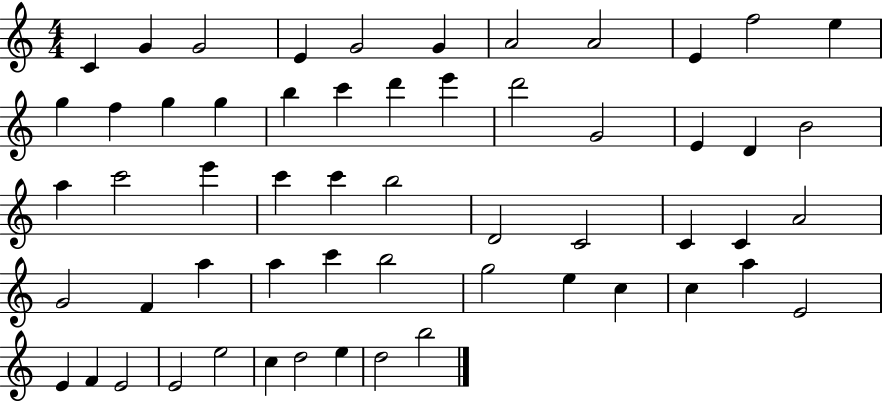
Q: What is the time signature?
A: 4/4